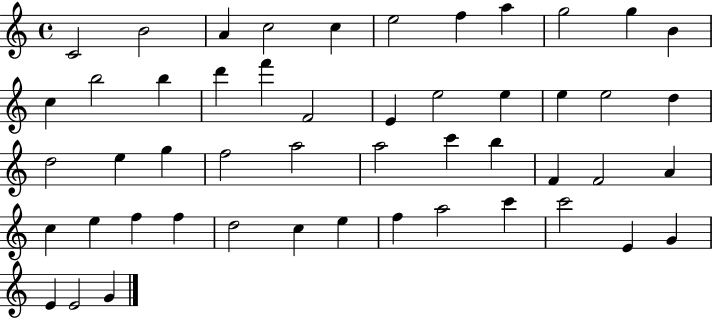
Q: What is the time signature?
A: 4/4